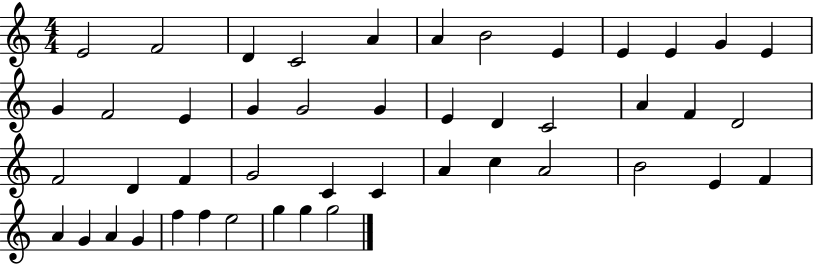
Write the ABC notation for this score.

X:1
T:
M:4/4
L:1/8
K:C
E4 F4 | D2 C4 A2 | A2 B4 E2 | E2 E2 G2 E2 |
G2 F4 E2 | G2 G4 G2 | E2 D2 C4 | A2 F2 D4 |
F4 D2 F2 | G4 C2 C2 | A2 c2 A4 | B4 E2 F2 |
A2 G2 A2 G2 | f2 f2 e4 | g2 g2 g4 |]